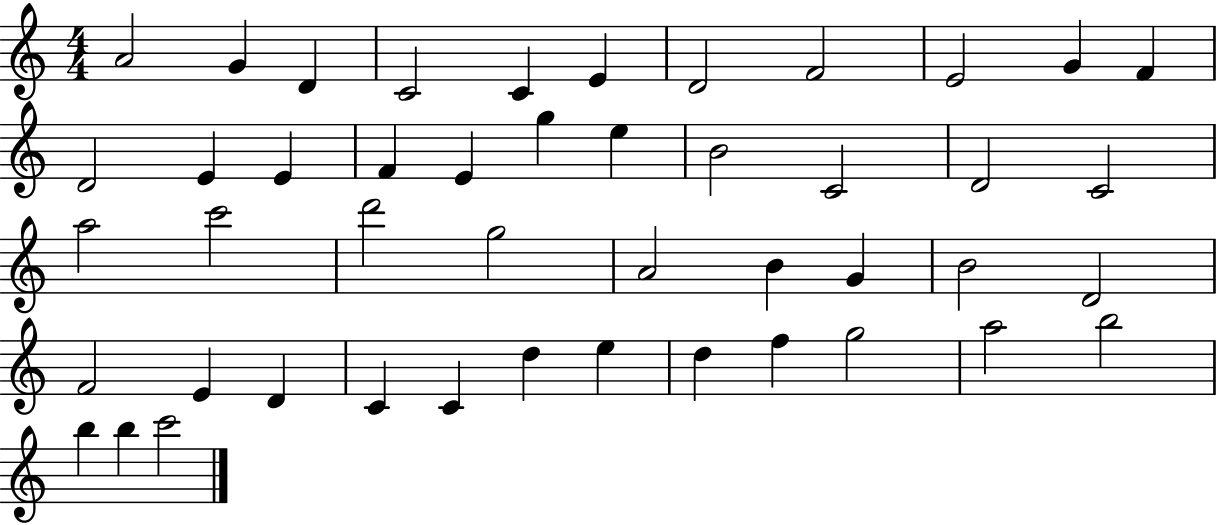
X:1
T:
M:4/4
L:1/8
K:C
A4 G2 D2 | C4 C2 E2 | D4 F4 | E4 G2 F2 |
D4 E2 E2 | F2 E2 g2 e2 | B4 C4 | D4 C4 |
a4 c'4 | d'4 g4 | A4 B2 G2 | B4 D4 |
F4 E2 D2 | C2 C2 d2 e2 | d2 f2 g4 | a4 b4 |
b2 b2 c'4 |]